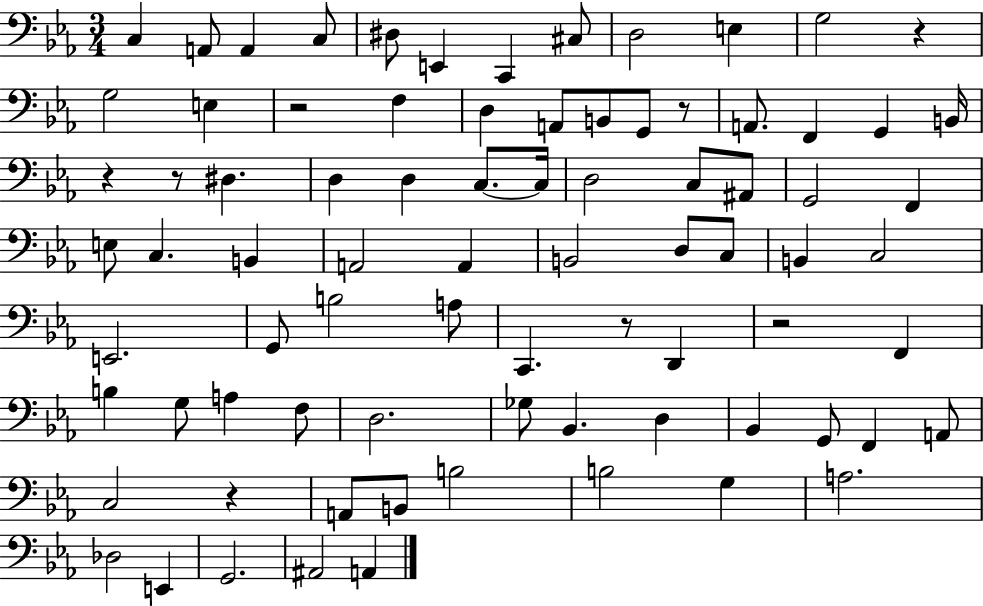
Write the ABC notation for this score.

X:1
T:
M:3/4
L:1/8
K:Eb clef=bass
C,2 =A,, =A,,2 C, | ^D, =E,,2 C,,2 ^C, | D,4 =E,2 | G,4 z2 |
G,4 =E,2 | z4 F,2 | D,2 =A,, =B,, G,, z | =A,,3/2 F,,2 G,,2 =B,,/2 |
z2 z ^D,3 | D,2 D,2 C,3/2- C,/2 | D,4 C, ^A,, | G,,4 F,,2 |
=E, C,3 =B,,2 | =A,,4 =A,,2 | =B,,4 D, C, | =B,,2 C,4 |
=E,,6 | G,, =B,4 =A, | C,,3 z D,,2 | z4 F,,2 |
=B,2 G, =A,2 F, | D,6 | _G, B,,3 D,2 | B,,2 G,, F,,2 =A,, |
C,4 z2 | =A,, =B,, =B,4 | =B,4 G,2 | =A,6 |
_D,4 =E,,2 | G,,6 | ^A,,4 =A,,2 |]